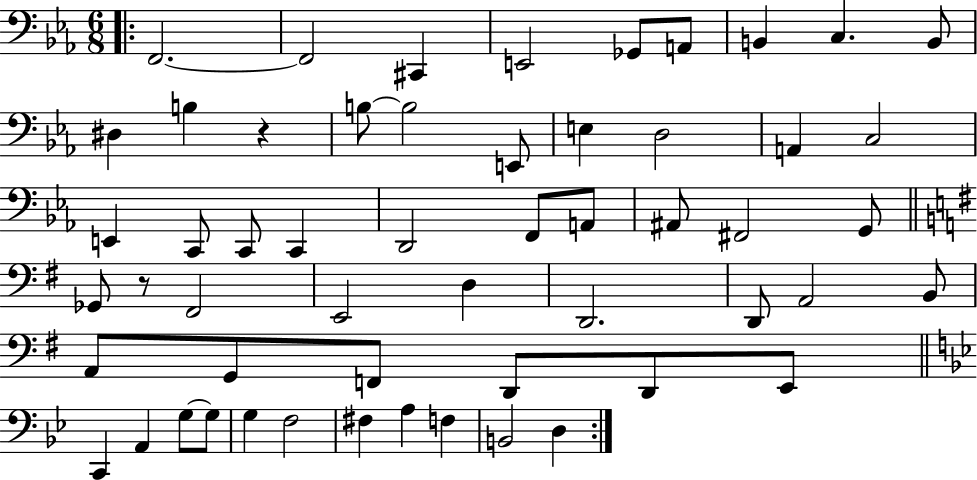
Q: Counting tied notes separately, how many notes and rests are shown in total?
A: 55